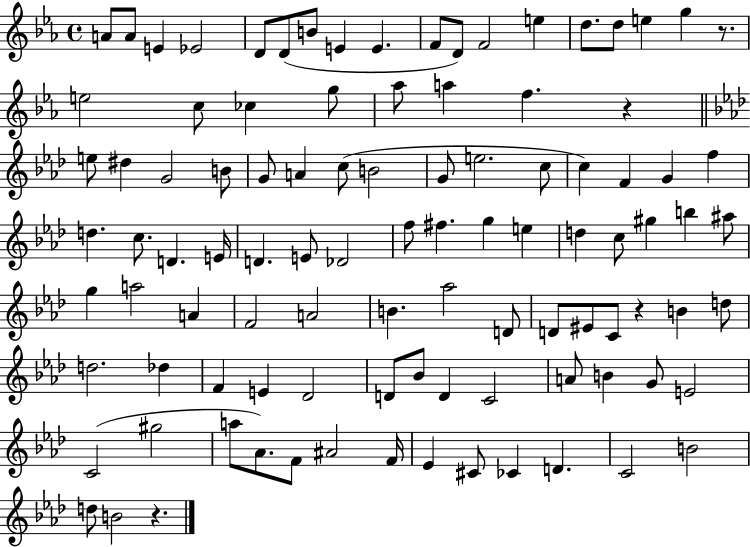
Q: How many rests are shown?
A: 4